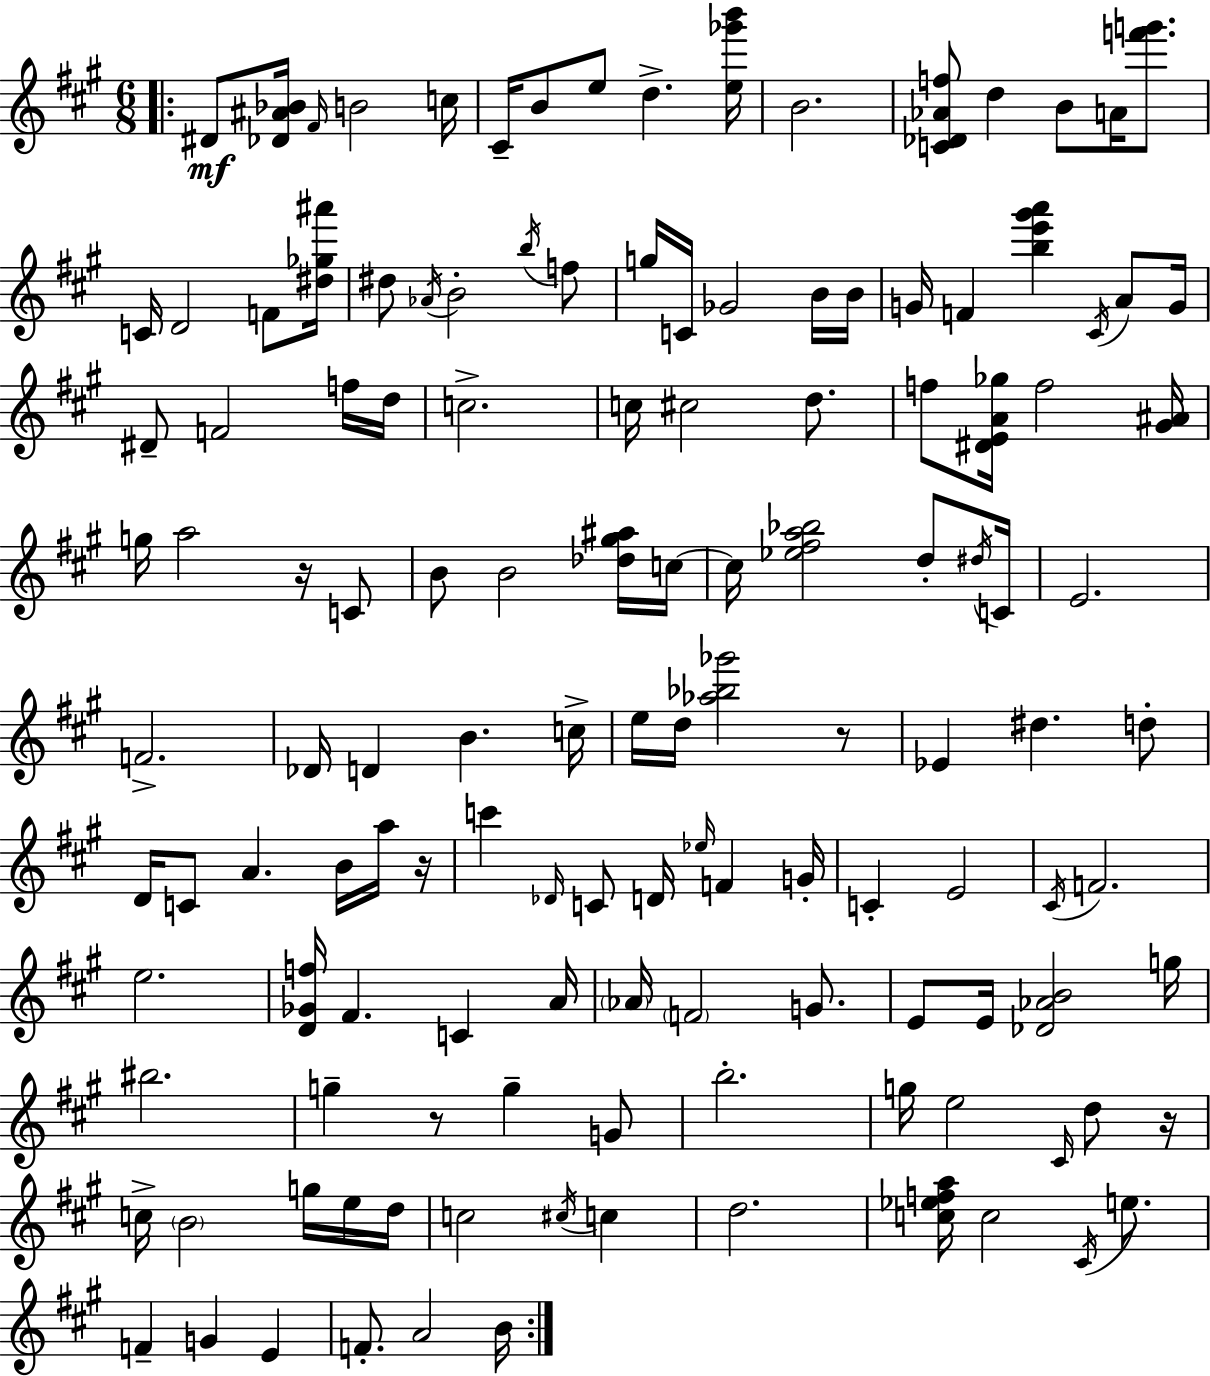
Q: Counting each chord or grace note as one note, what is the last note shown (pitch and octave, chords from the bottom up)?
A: B4